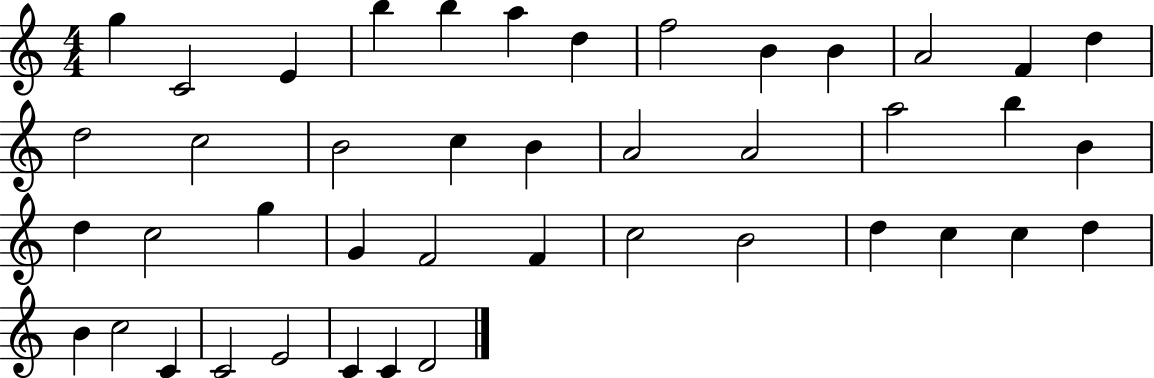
{
  \clef treble
  \numericTimeSignature
  \time 4/4
  \key c \major
  g''4 c'2 e'4 | b''4 b''4 a''4 d''4 | f''2 b'4 b'4 | a'2 f'4 d''4 | \break d''2 c''2 | b'2 c''4 b'4 | a'2 a'2 | a''2 b''4 b'4 | \break d''4 c''2 g''4 | g'4 f'2 f'4 | c''2 b'2 | d''4 c''4 c''4 d''4 | \break b'4 c''2 c'4 | c'2 e'2 | c'4 c'4 d'2 | \bar "|."
}